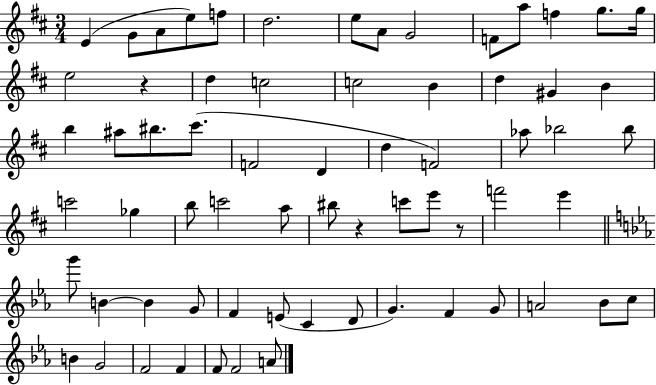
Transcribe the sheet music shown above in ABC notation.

X:1
T:
M:3/4
L:1/8
K:D
(E2 G A e) =f | d6 | e A G4 | =F a =f2 g3/2 g/2 |
e4 z2 | d2 =c4 | =c4 B2 | d2 ^G2 B2 |
b2 ^a ^b3/2 (c'3/2 | =F4 D2 | d2 =F4) | _a _b4 _b |
=c'4 _g2 | b =c'4 a | ^b z2 =c' e' z | =f'4 e'2 ||
K:Eb
g' =B2- =B2 G | F2 (=E C2 D | G3) F2 G | =A4 B c |
=B2 G4 | F4 F2 | F F4 =A |]